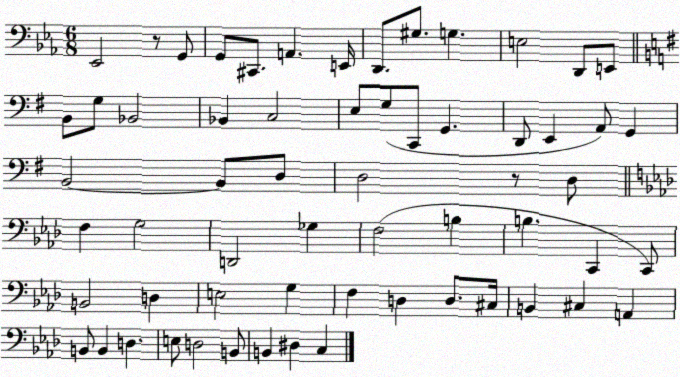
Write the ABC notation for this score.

X:1
T:
M:6/8
L:1/8
K:Eb clef=bass
E,,4 z G,, | G,, ^C,,3/2 =A,,3 =E,,/2 | D,,3/2 ^G,3/2 =G,3 | =E,4 D,, =E,, ||
K:G clef=bass
B,, G, _B,,4 | _B,,2 C,4 | E, (G, C,, G,,3 | D,, E,,2 A,,) G,,2 |
B,,4- B,, D, | D,4 z D, ||
K:Ab clef=bass
F,2 G,4 | =D,,4 _G,2 | (F,4 =B,2 | =B,3 C,,2 C,,) |
=B,,4 =D,2 | =E,4 G,2 | F,2 =D,2 =D,3/2 ^C,/2 | =B,,2 ^C,2 =A,,2 |
=B,, =B,,2 =D,3 | =E, =D,4 =B,, | =B,,2 ^D,2 C,2 |]